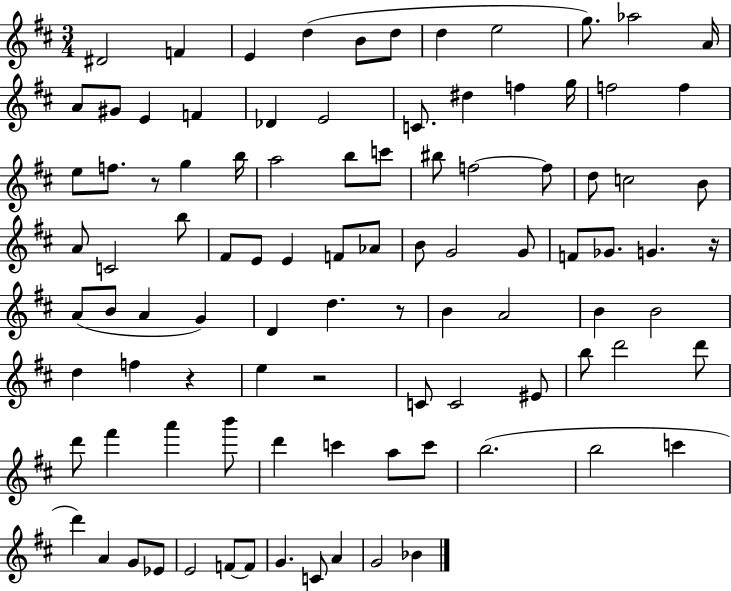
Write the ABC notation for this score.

X:1
T:
M:3/4
L:1/8
K:D
^D4 =F2 | E2 (d2 B d | d2 e4 | g3/2) _a4 =A/2 |
A ^G E2 =F2 | _D2 E4 | =C3/2 ^d2 =f2 g/2 | =f4 =f2 |
e =f3/2 z g2 b/2 | a4 b =c' | ^b =f4- =f | d =c4 B |
A =C4 b | F E E2 =F _A | B G4 G | =F _G3/2 =G3 z/2 |
(A B A2 G2) | D2 d3 z | B2 A4 | B2 B4 |
d2 =f2 z2 | e2 z4 | =C =C4 ^E | b d'4 d' |
d' f'2 a'2 b' | d'2 =c'2 a =c' | (b6 | b4 =c'2 |
d'2) A2 G _E | E4 =F- =F | G3 =C A2 | G4 _B2 |]